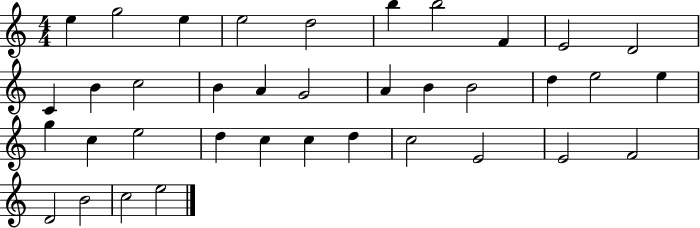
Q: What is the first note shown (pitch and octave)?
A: E5